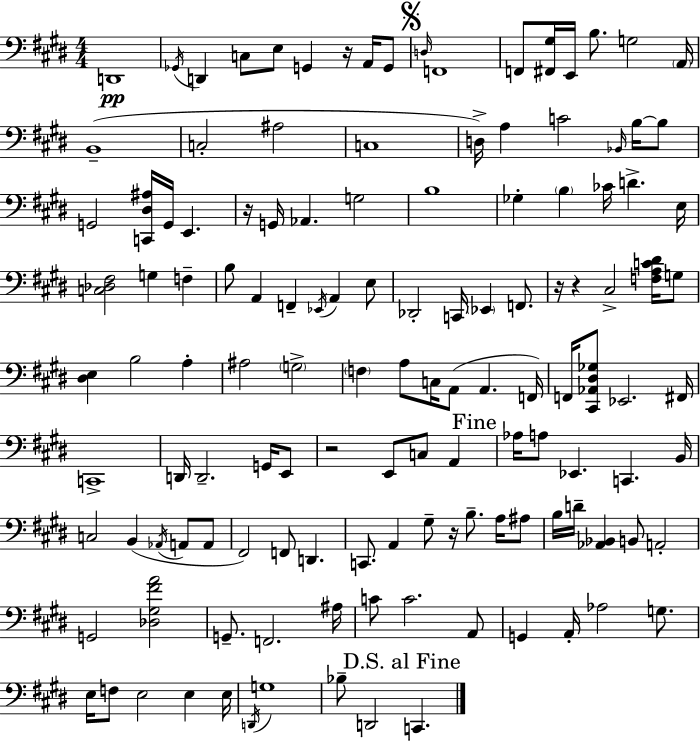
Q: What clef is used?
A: bass